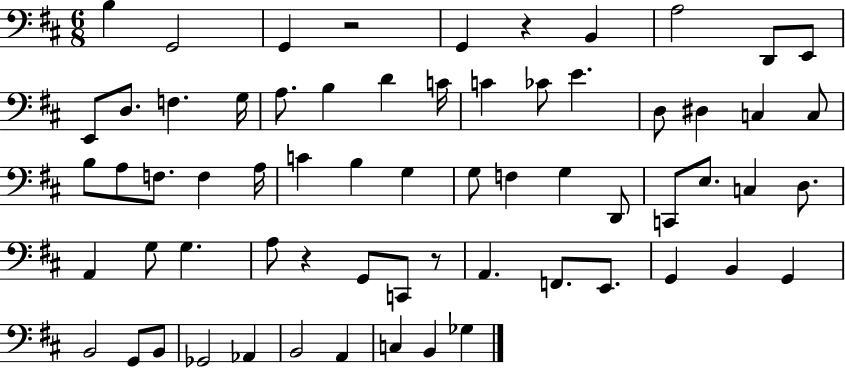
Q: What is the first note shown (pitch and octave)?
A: B3